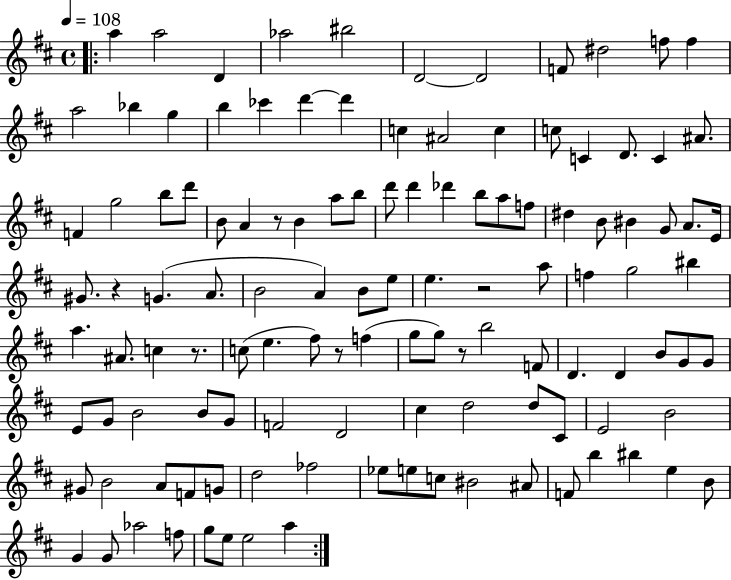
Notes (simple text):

A5/q A5/h D4/q Ab5/h B#5/h D4/h D4/h F4/e D#5/h F5/e F5/q A5/h Bb5/q G5/q B5/q Cb6/q D6/q D6/q C5/q A#4/h C5/q C5/e C4/q D4/e. C4/q A#4/e. F4/q G5/h B5/e D6/e B4/e A4/q R/e B4/q A5/e B5/e D6/e D6/q Db6/q B5/e A5/e F5/e D#5/q B4/e B#4/q G4/e A4/e. E4/s G#4/e. R/q G4/q. A4/e. B4/h A4/q B4/e E5/e E5/q. R/h A5/e F5/q G5/h B#5/q A5/q. A#4/e. C5/q R/e. C5/e E5/q. F#5/e R/e F5/q G5/e G5/e R/e B5/h F4/e D4/q. D4/q B4/e G4/e G4/e E4/e G4/e B4/h B4/e G4/e F4/h D4/h C#5/q D5/h D5/e C#4/e E4/h B4/h G#4/e B4/h A4/e F4/e G4/e D5/h Fb5/h Eb5/e E5/e C5/e B#4/h A#4/e F4/e B5/q B#5/q E5/q B4/e G4/q G4/e Ab5/h F5/e G5/e E5/e E5/h A5/q